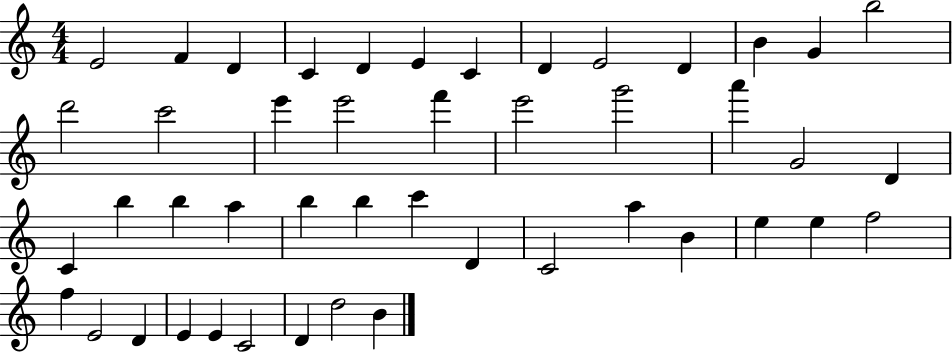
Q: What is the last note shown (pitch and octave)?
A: B4